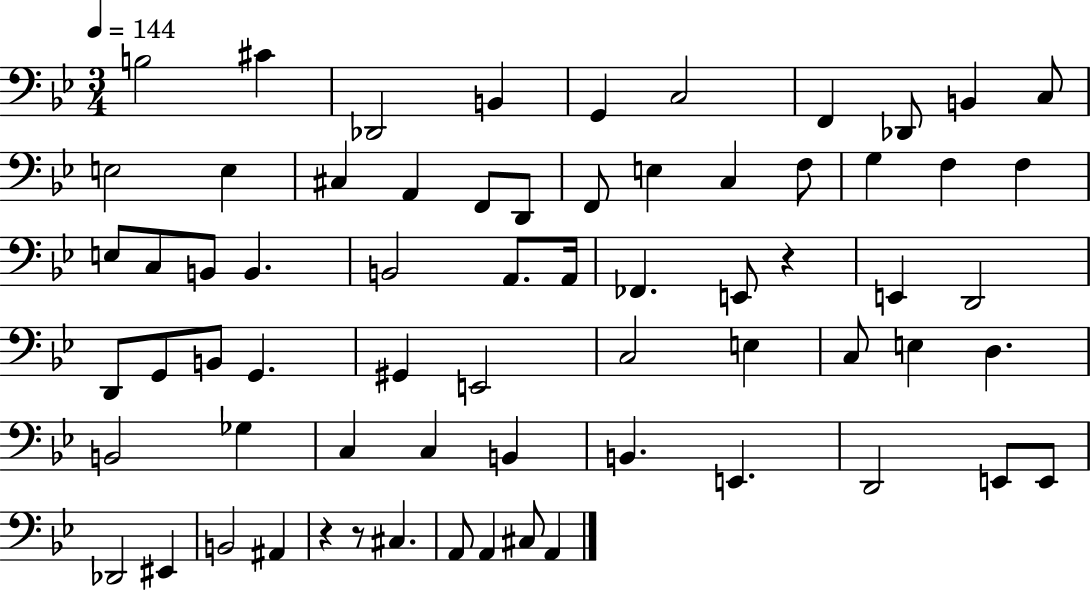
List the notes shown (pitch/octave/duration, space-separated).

B3/h C#4/q Db2/h B2/q G2/q C3/h F2/q Db2/e B2/q C3/e E3/h E3/q C#3/q A2/q F2/e D2/e F2/e E3/q C3/q F3/e G3/q F3/q F3/q E3/e C3/e B2/e B2/q. B2/h A2/e. A2/s Fb2/q. E2/e R/q E2/q D2/h D2/e G2/e B2/e G2/q. G#2/q E2/h C3/h E3/q C3/e E3/q D3/q. B2/h Gb3/q C3/q C3/q B2/q B2/q. E2/q. D2/h E2/e E2/e Db2/h E#2/q B2/h A#2/q R/q R/e C#3/q. A2/e A2/q C#3/e A2/q